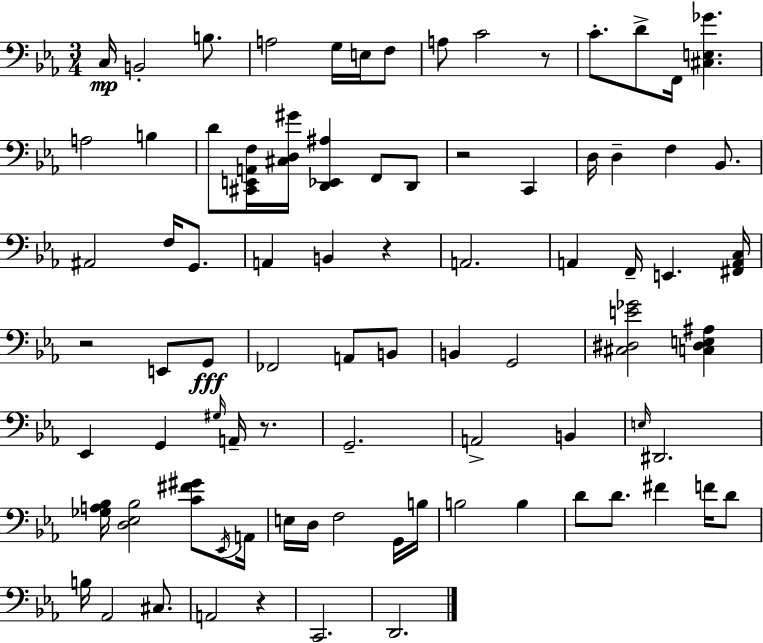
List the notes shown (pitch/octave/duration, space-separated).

C3/s B2/h B3/e. A3/h G3/s E3/s F3/e A3/e C4/h R/e C4/e. D4/e F2/s [C#3,E3,Gb4]/q. A3/h B3/q D4/e [C#2,E2,A2,F3]/s [C#3,D3,G#4]/s [D2,Eb2,A#3]/q F2/e D2/e R/h C2/q D3/s D3/q F3/q Bb2/e. A#2/h F3/s G2/e. A2/q B2/q R/q A2/h. A2/q F2/s E2/q. [F#2,A2,C3]/s R/h E2/e G2/e Fb2/h A2/e B2/e B2/q G2/h [C#3,D#3,E4,Gb4]/h [C3,D#3,E3,A#3]/q Eb2/q G2/q {G#3/s} A2/s R/e. G2/h. A2/h B2/q {E3/s} D#2/h. [Gb3,A3,Bb3]/s [D3,Eb3,Bb3]/h [C4,F#4,G#4]/e {Eb2/s} A2/s E3/s D3/s F3/h G2/s B3/s B3/h B3/q D4/e D4/e. F#4/q F4/s D4/e B3/s Ab2/h C#3/e. A2/h R/q C2/h. D2/h.